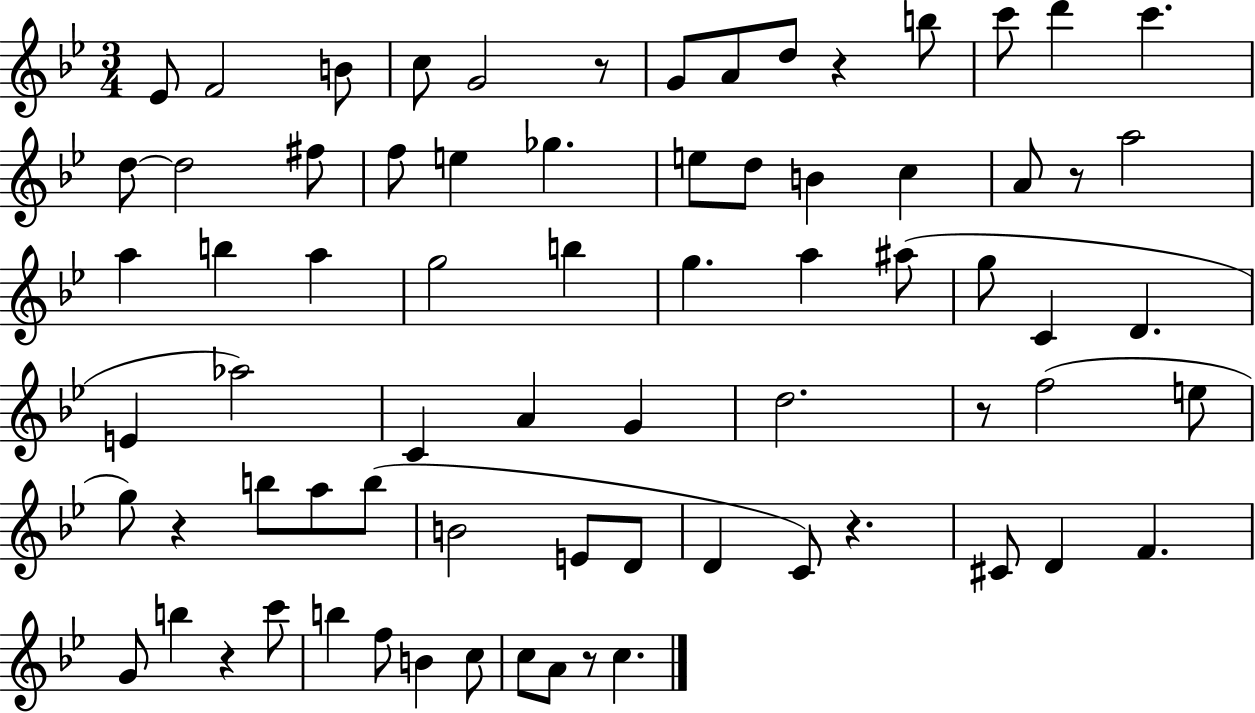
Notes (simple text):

Eb4/e F4/h B4/e C5/e G4/h R/e G4/e A4/e D5/e R/q B5/e C6/e D6/q C6/q. D5/e D5/h F#5/e F5/e E5/q Gb5/q. E5/e D5/e B4/q C5/q A4/e R/e A5/h A5/q B5/q A5/q G5/h B5/q G5/q. A5/q A#5/e G5/e C4/q D4/q. E4/q Ab5/h C4/q A4/q G4/q D5/h. R/e F5/h E5/e G5/e R/q B5/e A5/e B5/e B4/h E4/e D4/e D4/q C4/e R/q. C#4/e D4/q F4/q. G4/e B5/q R/q C6/e B5/q F5/e B4/q C5/e C5/e A4/e R/e C5/q.